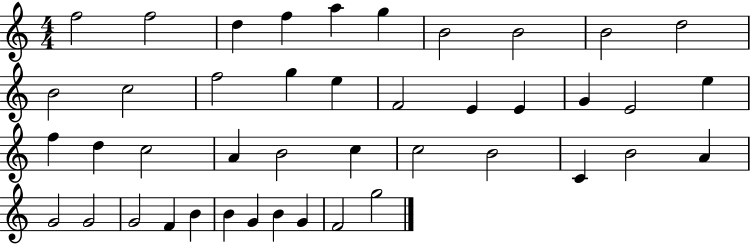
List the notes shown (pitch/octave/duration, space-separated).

F5/h F5/h D5/q F5/q A5/q G5/q B4/h B4/h B4/h D5/h B4/h C5/h F5/h G5/q E5/q F4/h E4/q E4/q G4/q E4/h E5/q F5/q D5/q C5/h A4/q B4/h C5/q C5/h B4/h C4/q B4/h A4/q G4/h G4/h G4/h F4/q B4/q B4/q G4/q B4/q G4/q F4/h G5/h